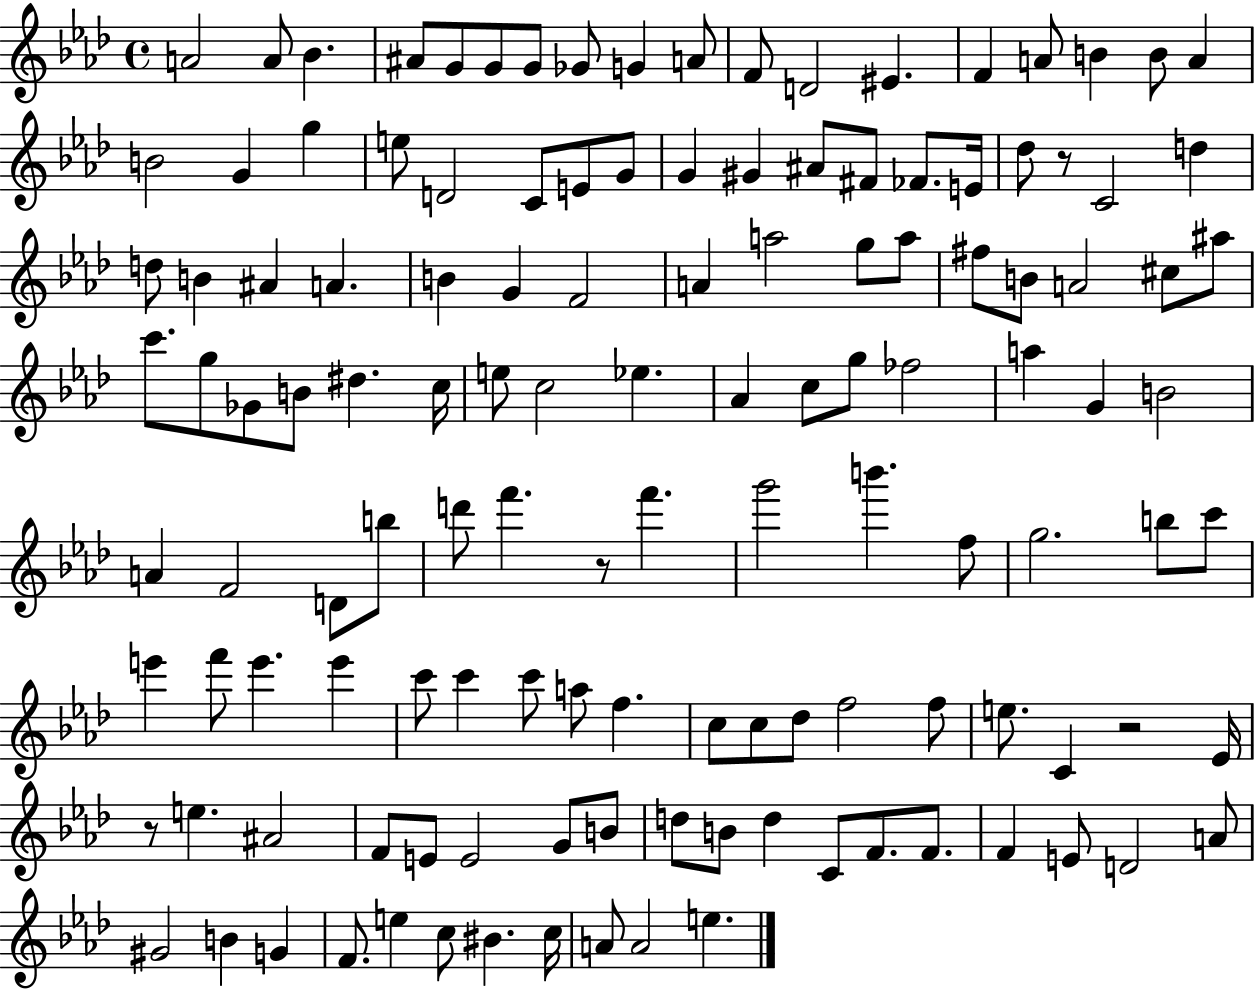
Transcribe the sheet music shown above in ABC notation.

X:1
T:
M:C
L:1/8
K:Ab
=A4 =A B3 | ^A G G G _G =G2 =A | F =D4 ^E3 | F2 =A =B2 =B =A2 |
=B4 G2 g2 | =e =D4 C =E G | G2 ^G2 ^A ^F _F3/2 =E/2 | d z C4 =d2 |
=d =B2 ^A2 =A3 | =B2 G2 F4 | =A2 =a4 g =a | ^f =B =A4 ^c ^a |
c'3/2 g _G =B ^d3 c/2 | =e c4 _e3 | A2 c g _f4 | =a2 G2 =B4 |
=A2 F4 =D =b | =d' f'3 z f'3 | g'4 =b'3 f | g6 =b c' |
=e'2 f' =e'3 =e'2 | c' c'2 c' =a f3 | c c d f4 f | =e3/2 C2 z4 _E/2 |
z =e3 ^A4 | F =E =E4 G =B | =d =B =d2 C F3/2 F3/2 | F2 =E =D4 =A |
^G4 =B2 =G2 | F3/2 =e2 c ^B3 c/2 | =A =A4 =e3 |]